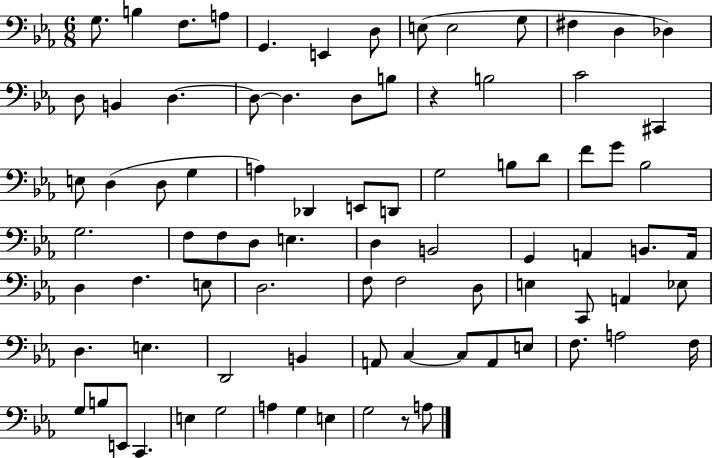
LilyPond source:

{
  \clef bass
  \numericTimeSignature
  \time 6/8
  \key ees \major
  g8. b4 f8. a8 | g,4. e,4 d8 | e8( e2 g8 | fis4 d4 des4) | \break d8 b,4 d4.~ | d8~ d4. d8 b8 | r4 b2 | c'2 cis,4 | \break e8 d4( d8 g4 | a4) des,4 e,8 d,8 | g2 b8 d'8 | f'8 g'8 bes2 | \break g2. | f8 f8 d8 e4. | d4 b,2 | g,4 a,4 b,8. a,16 | \break d4 f4. e8 | d2. | f8 f2 d8 | e4 c,8 a,4 ees8 | \break d4. e4. | d,2 b,4 | a,8 c4~ c8 a,8 e8 | f8. a2 f16 | \break g8 b8 e,8 c,4. | e4 g2 | a4 g4 e4 | g2 r8 a8 | \break \bar "|."
}